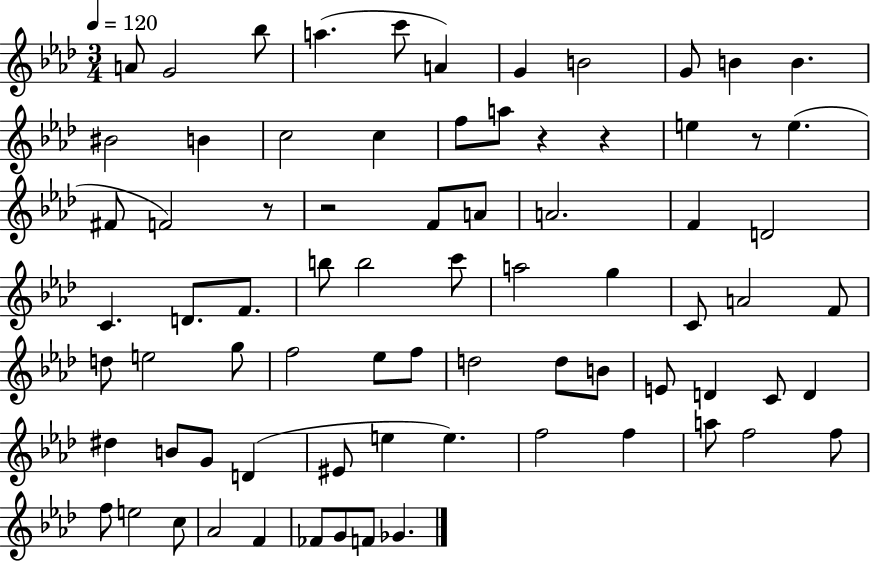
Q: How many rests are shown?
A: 5